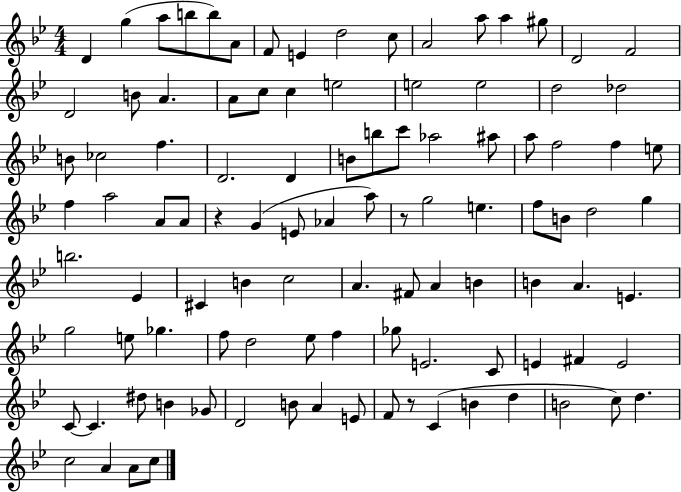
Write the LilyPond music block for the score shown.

{
  \clef treble
  \numericTimeSignature
  \time 4/4
  \key bes \major
  d'4 g''4( a''8 b''8 b''8) a'8 | f'8 e'4 d''2 c''8 | a'2 a''8 a''4 gis''8 | d'2 f'2 | \break d'2 b'8 a'4. | a'8 c''8 c''4 e''2 | e''2 e''2 | d''2 des''2 | \break b'8 ces''2 f''4. | d'2. d'4 | b'8 b''8 c'''8 aes''2 ais''8 | a''8 f''2 f''4 e''8 | \break f''4 a''2 a'8 a'8 | r4 g'4( e'8 aes'4 a''8) | r8 g''2 e''4. | f''8 b'8 d''2 g''4 | \break b''2. ees'4 | cis'4 b'4 c''2 | a'4. fis'8 a'4 b'4 | b'4 a'4. e'4. | \break g''2 e''8 ges''4. | f''8 d''2 ees''8 f''4 | ges''8 e'2. c'8 | e'4 fis'4 e'2 | \break c'8~ c'4. dis''8 b'4 ges'8 | d'2 b'8 a'4 e'8 | f'8 r8 c'4( b'4 d''4 | b'2 c''8) d''4. | \break c''2 a'4 a'8 c''8 | \bar "|."
}